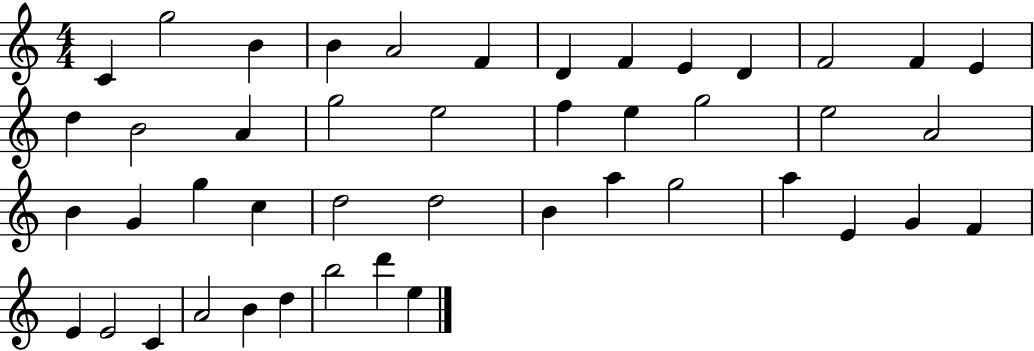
C4/q G5/h B4/q B4/q A4/h F4/q D4/q F4/q E4/q D4/q F4/h F4/q E4/q D5/q B4/h A4/q G5/h E5/h F5/q E5/q G5/h E5/h A4/h B4/q G4/q G5/q C5/q D5/h D5/h B4/q A5/q G5/h A5/q E4/q G4/q F4/q E4/q E4/h C4/q A4/h B4/q D5/q B5/h D6/q E5/q